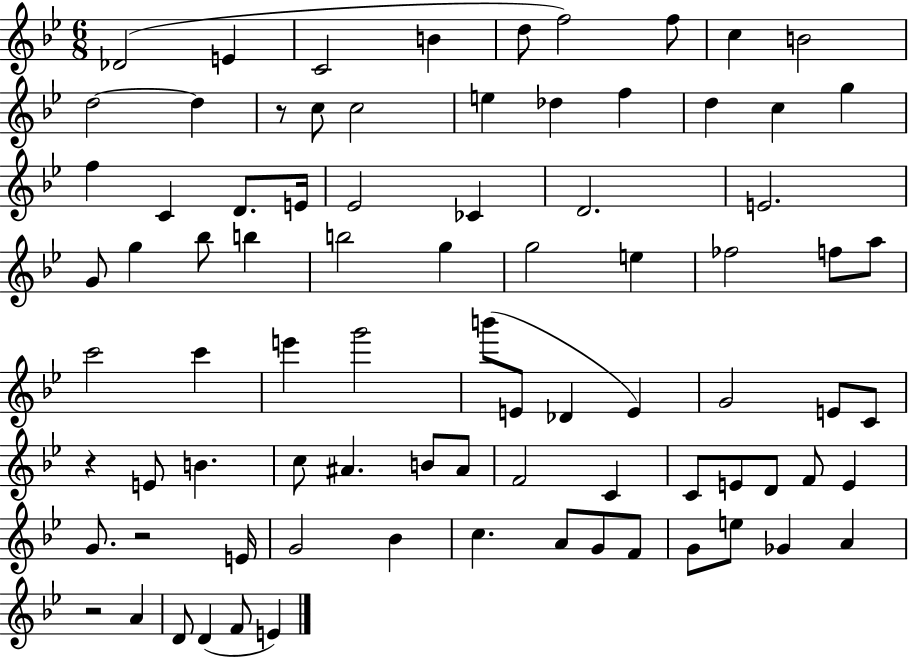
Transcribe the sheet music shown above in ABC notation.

X:1
T:
M:6/8
L:1/8
K:Bb
(_D4 =E2 | C4 =B2 | d f4) f | c2 =B4 |
d4- d2 | z c c4 | =e2 _d2 f2 | d2 c2 g2 |
f2 C2 D3/2 =E/2 | E4 _C2 | D6 | =E6 |
G g2 b =b2 | =b4 g2 | g4 =e2 | _f4 =f a |
c'4 c'2 | =e'2 g'4 | (=b' =E _D2 =E2) | G4 =E C |
z2 =E =B3 | c ^A3 =B ^A | F4 C2 | C =E D F =E2 |
G3/2 z4 =E/2 | G4 B2 | c3 A G F | G =e _G2 A2 |
z4 A2 | D (D2 F =E2) |]